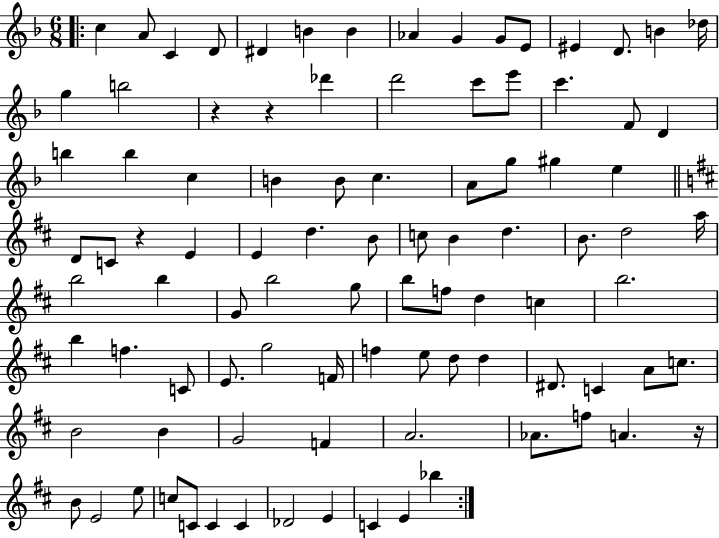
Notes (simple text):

C5/q A4/e C4/q D4/e D#4/q B4/q B4/q Ab4/q G4/q G4/e E4/e E#4/q D4/e. B4/q Db5/s G5/q B5/h R/q R/q Db6/q D6/h C6/e E6/e C6/q. F4/e D4/q B5/q B5/q C5/q B4/q B4/e C5/q. A4/e G5/e G#5/q E5/q D4/e C4/e R/q E4/q E4/q D5/q. B4/e C5/e B4/q D5/q. B4/e. D5/h A5/s B5/h B5/q G4/e B5/h G5/e B5/e F5/e D5/q C5/q B5/h. B5/q F5/q. C4/e E4/e. G5/h F4/s F5/q E5/e D5/e D5/q D#4/e. C4/q A4/e C5/e. B4/h B4/q G4/h F4/q A4/h. Ab4/e. F5/e A4/q. R/s B4/e E4/h E5/e C5/e C4/e C4/q C4/q Db4/h E4/q C4/q E4/q Bb5/q